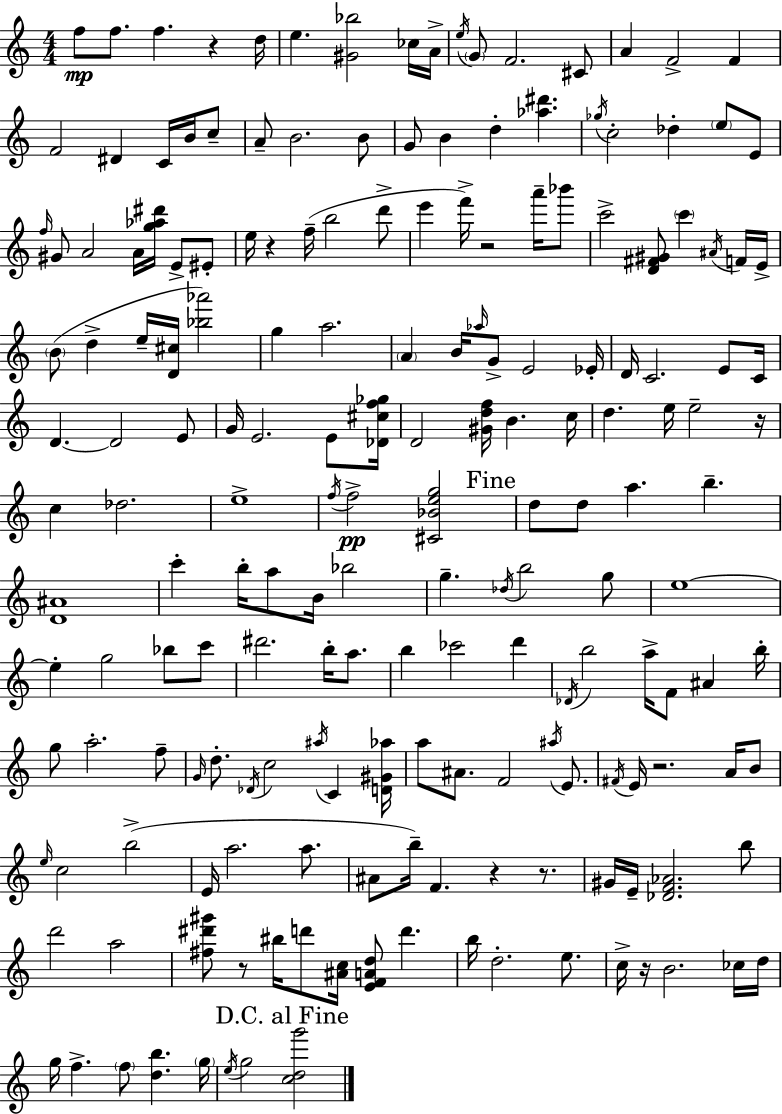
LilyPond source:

{
  \clef treble
  \numericTimeSignature
  \time 4/4
  \key c \major
  f''8\mp f''8. f''4. r4 d''16 | e''4. <gis' bes''>2 ces''16 a'16-> | \acciaccatura { e''16 } \parenthesize g'8 f'2. cis'8 | a'4 f'2-> f'4 | \break f'2 dis'4 c'16 b'16 c''8-- | a'8-- b'2. b'8 | g'8 b'4 d''4-. <aes'' dis'''>4. | \acciaccatura { ges''16 } c''2-. des''4-. \parenthesize e''8 e'8 | \break \grace { f''16 } gis'8 a'2 a'16 <g'' aes'' dis'''>16 e'8-> eis'8-. | e''16 r4 f''16--( b''2 d'''8-> | e'''4 f'''16->) r2 a'''16-- bes'''8 | c'''2-> <d' fis' gis'>8 \parenthesize c'''4 \acciaccatura { ais'16 } f'16 e'16-> | \break \parenthesize b'8( d''4-> e''16-- <d' cis''>16 <bes'' aes'''>2) | g''4 a''2. | \parenthesize a'4 b'16 \grace { aes''16 } g'8-> e'2 ees'16-. | d'16 c'2. e'8 c'16 | \break d'4.~ d'2 e'8 | g'16 e'2. e'8 <des' cis'' f'' ges''>16 | d'2 <gis' d'' f''>16 b'4. c''16 | d''4. e''16 e''2-- r16 | \break c''4 des''2. | e''1-> | \acciaccatura { f''16 } f''2->\pp <cis' bes' e'' g''>2 | \once \override Score.RehearsalMark.break-visibility = #begin-of-line-invisible \once \override Score.RehearsalMark.self-alignment-X = #RIGHT \mark "Fine" d''8 d''8 a''4. b''4.-- | \break <d' ais'>1 | c'''4-. b''16-. a''8 b'16 bes''2 | g''4.-- \acciaccatura { des''16 } b''2 g''8 | e''1~ | \break e''4-. g''2 bes''8 c'''8 | dis'''2. b''16-. a''8. | b''4 ces'''2 d'''4 | \acciaccatura { des'16 } b''2 a''16-> f'8 ais'4 b''16-. | \break g''8 a''2.-. f''8-- | \grace { g'16 } d''8.-. \acciaccatura { des'16 } c''2 \acciaccatura { ais''16 } c'4 <d' gis' aes''>16 | a''8 ais'8. f'2 \acciaccatura { ais''16 } e'8. | \acciaccatura { fis'16 } e'16 r2. a'16 b'8 | \break \grace { e''16 } c''2 b''2->( | e'16 a''2. a''8. | ais'8 b''16--) f'4. r4 r8. | gis'16 e'16-- <des' f' aes'>2. b''8 | \break d'''2 a''2 | <fis'' dis''' gis'''>8 r8 bis''16 d'''8 <ais' c''>16 <e' f' a' d''>8 d'''4. | b''16 d''2.-. e''8. | c''16-> r16 b'2. ces''16 d''16 | \break g''16 f''4.-> \parenthesize f''8 <d'' b''>4. \parenthesize g''16 | \acciaccatura { e''16 } g''2 <c'' d'' g'''>2 | \once \override Score.RehearsalMark.break-visibility = #begin-of-line-invisible \once \override Score.RehearsalMark.self-alignment-X = #RIGHT \mark "D.C. al Fine" \bar "|."
}